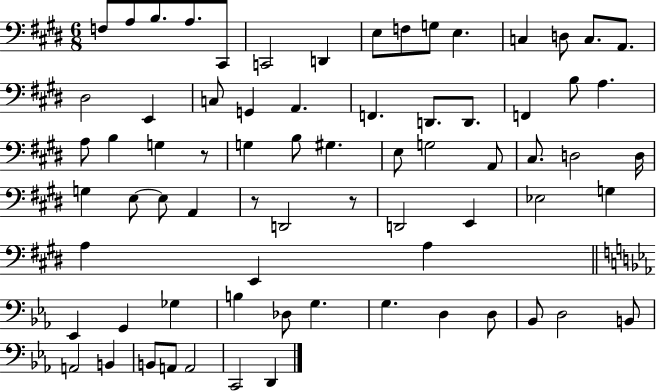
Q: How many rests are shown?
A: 3